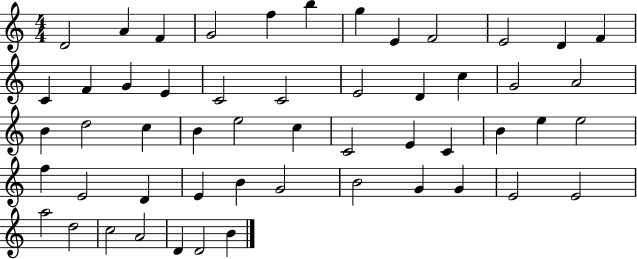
{
  \clef treble
  \numericTimeSignature
  \time 4/4
  \key c \major
  d'2 a'4 f'4 | g'2 f''4 b''4 | g''4 e'4 f'2 | e'2 d'4 f'4 | \break c'4 f'4 g'4 e'4 | c'2 c'2 | e'2 d'4 c''4 | g'2 a'2 | \break b'4 d''2 c''4 | b'4 e''2 c''4 | c'2 e'4 c'4 | b'4 e''4 e''2 | \break f''4 e'2 d'4 | e'4 b'4 g'2 | b'2 g'4 g'4 | e'2 e'2 | \break a''2 d''2 | c''2 a'2 | d'4 d'2 b'4 | \bar "|."
}